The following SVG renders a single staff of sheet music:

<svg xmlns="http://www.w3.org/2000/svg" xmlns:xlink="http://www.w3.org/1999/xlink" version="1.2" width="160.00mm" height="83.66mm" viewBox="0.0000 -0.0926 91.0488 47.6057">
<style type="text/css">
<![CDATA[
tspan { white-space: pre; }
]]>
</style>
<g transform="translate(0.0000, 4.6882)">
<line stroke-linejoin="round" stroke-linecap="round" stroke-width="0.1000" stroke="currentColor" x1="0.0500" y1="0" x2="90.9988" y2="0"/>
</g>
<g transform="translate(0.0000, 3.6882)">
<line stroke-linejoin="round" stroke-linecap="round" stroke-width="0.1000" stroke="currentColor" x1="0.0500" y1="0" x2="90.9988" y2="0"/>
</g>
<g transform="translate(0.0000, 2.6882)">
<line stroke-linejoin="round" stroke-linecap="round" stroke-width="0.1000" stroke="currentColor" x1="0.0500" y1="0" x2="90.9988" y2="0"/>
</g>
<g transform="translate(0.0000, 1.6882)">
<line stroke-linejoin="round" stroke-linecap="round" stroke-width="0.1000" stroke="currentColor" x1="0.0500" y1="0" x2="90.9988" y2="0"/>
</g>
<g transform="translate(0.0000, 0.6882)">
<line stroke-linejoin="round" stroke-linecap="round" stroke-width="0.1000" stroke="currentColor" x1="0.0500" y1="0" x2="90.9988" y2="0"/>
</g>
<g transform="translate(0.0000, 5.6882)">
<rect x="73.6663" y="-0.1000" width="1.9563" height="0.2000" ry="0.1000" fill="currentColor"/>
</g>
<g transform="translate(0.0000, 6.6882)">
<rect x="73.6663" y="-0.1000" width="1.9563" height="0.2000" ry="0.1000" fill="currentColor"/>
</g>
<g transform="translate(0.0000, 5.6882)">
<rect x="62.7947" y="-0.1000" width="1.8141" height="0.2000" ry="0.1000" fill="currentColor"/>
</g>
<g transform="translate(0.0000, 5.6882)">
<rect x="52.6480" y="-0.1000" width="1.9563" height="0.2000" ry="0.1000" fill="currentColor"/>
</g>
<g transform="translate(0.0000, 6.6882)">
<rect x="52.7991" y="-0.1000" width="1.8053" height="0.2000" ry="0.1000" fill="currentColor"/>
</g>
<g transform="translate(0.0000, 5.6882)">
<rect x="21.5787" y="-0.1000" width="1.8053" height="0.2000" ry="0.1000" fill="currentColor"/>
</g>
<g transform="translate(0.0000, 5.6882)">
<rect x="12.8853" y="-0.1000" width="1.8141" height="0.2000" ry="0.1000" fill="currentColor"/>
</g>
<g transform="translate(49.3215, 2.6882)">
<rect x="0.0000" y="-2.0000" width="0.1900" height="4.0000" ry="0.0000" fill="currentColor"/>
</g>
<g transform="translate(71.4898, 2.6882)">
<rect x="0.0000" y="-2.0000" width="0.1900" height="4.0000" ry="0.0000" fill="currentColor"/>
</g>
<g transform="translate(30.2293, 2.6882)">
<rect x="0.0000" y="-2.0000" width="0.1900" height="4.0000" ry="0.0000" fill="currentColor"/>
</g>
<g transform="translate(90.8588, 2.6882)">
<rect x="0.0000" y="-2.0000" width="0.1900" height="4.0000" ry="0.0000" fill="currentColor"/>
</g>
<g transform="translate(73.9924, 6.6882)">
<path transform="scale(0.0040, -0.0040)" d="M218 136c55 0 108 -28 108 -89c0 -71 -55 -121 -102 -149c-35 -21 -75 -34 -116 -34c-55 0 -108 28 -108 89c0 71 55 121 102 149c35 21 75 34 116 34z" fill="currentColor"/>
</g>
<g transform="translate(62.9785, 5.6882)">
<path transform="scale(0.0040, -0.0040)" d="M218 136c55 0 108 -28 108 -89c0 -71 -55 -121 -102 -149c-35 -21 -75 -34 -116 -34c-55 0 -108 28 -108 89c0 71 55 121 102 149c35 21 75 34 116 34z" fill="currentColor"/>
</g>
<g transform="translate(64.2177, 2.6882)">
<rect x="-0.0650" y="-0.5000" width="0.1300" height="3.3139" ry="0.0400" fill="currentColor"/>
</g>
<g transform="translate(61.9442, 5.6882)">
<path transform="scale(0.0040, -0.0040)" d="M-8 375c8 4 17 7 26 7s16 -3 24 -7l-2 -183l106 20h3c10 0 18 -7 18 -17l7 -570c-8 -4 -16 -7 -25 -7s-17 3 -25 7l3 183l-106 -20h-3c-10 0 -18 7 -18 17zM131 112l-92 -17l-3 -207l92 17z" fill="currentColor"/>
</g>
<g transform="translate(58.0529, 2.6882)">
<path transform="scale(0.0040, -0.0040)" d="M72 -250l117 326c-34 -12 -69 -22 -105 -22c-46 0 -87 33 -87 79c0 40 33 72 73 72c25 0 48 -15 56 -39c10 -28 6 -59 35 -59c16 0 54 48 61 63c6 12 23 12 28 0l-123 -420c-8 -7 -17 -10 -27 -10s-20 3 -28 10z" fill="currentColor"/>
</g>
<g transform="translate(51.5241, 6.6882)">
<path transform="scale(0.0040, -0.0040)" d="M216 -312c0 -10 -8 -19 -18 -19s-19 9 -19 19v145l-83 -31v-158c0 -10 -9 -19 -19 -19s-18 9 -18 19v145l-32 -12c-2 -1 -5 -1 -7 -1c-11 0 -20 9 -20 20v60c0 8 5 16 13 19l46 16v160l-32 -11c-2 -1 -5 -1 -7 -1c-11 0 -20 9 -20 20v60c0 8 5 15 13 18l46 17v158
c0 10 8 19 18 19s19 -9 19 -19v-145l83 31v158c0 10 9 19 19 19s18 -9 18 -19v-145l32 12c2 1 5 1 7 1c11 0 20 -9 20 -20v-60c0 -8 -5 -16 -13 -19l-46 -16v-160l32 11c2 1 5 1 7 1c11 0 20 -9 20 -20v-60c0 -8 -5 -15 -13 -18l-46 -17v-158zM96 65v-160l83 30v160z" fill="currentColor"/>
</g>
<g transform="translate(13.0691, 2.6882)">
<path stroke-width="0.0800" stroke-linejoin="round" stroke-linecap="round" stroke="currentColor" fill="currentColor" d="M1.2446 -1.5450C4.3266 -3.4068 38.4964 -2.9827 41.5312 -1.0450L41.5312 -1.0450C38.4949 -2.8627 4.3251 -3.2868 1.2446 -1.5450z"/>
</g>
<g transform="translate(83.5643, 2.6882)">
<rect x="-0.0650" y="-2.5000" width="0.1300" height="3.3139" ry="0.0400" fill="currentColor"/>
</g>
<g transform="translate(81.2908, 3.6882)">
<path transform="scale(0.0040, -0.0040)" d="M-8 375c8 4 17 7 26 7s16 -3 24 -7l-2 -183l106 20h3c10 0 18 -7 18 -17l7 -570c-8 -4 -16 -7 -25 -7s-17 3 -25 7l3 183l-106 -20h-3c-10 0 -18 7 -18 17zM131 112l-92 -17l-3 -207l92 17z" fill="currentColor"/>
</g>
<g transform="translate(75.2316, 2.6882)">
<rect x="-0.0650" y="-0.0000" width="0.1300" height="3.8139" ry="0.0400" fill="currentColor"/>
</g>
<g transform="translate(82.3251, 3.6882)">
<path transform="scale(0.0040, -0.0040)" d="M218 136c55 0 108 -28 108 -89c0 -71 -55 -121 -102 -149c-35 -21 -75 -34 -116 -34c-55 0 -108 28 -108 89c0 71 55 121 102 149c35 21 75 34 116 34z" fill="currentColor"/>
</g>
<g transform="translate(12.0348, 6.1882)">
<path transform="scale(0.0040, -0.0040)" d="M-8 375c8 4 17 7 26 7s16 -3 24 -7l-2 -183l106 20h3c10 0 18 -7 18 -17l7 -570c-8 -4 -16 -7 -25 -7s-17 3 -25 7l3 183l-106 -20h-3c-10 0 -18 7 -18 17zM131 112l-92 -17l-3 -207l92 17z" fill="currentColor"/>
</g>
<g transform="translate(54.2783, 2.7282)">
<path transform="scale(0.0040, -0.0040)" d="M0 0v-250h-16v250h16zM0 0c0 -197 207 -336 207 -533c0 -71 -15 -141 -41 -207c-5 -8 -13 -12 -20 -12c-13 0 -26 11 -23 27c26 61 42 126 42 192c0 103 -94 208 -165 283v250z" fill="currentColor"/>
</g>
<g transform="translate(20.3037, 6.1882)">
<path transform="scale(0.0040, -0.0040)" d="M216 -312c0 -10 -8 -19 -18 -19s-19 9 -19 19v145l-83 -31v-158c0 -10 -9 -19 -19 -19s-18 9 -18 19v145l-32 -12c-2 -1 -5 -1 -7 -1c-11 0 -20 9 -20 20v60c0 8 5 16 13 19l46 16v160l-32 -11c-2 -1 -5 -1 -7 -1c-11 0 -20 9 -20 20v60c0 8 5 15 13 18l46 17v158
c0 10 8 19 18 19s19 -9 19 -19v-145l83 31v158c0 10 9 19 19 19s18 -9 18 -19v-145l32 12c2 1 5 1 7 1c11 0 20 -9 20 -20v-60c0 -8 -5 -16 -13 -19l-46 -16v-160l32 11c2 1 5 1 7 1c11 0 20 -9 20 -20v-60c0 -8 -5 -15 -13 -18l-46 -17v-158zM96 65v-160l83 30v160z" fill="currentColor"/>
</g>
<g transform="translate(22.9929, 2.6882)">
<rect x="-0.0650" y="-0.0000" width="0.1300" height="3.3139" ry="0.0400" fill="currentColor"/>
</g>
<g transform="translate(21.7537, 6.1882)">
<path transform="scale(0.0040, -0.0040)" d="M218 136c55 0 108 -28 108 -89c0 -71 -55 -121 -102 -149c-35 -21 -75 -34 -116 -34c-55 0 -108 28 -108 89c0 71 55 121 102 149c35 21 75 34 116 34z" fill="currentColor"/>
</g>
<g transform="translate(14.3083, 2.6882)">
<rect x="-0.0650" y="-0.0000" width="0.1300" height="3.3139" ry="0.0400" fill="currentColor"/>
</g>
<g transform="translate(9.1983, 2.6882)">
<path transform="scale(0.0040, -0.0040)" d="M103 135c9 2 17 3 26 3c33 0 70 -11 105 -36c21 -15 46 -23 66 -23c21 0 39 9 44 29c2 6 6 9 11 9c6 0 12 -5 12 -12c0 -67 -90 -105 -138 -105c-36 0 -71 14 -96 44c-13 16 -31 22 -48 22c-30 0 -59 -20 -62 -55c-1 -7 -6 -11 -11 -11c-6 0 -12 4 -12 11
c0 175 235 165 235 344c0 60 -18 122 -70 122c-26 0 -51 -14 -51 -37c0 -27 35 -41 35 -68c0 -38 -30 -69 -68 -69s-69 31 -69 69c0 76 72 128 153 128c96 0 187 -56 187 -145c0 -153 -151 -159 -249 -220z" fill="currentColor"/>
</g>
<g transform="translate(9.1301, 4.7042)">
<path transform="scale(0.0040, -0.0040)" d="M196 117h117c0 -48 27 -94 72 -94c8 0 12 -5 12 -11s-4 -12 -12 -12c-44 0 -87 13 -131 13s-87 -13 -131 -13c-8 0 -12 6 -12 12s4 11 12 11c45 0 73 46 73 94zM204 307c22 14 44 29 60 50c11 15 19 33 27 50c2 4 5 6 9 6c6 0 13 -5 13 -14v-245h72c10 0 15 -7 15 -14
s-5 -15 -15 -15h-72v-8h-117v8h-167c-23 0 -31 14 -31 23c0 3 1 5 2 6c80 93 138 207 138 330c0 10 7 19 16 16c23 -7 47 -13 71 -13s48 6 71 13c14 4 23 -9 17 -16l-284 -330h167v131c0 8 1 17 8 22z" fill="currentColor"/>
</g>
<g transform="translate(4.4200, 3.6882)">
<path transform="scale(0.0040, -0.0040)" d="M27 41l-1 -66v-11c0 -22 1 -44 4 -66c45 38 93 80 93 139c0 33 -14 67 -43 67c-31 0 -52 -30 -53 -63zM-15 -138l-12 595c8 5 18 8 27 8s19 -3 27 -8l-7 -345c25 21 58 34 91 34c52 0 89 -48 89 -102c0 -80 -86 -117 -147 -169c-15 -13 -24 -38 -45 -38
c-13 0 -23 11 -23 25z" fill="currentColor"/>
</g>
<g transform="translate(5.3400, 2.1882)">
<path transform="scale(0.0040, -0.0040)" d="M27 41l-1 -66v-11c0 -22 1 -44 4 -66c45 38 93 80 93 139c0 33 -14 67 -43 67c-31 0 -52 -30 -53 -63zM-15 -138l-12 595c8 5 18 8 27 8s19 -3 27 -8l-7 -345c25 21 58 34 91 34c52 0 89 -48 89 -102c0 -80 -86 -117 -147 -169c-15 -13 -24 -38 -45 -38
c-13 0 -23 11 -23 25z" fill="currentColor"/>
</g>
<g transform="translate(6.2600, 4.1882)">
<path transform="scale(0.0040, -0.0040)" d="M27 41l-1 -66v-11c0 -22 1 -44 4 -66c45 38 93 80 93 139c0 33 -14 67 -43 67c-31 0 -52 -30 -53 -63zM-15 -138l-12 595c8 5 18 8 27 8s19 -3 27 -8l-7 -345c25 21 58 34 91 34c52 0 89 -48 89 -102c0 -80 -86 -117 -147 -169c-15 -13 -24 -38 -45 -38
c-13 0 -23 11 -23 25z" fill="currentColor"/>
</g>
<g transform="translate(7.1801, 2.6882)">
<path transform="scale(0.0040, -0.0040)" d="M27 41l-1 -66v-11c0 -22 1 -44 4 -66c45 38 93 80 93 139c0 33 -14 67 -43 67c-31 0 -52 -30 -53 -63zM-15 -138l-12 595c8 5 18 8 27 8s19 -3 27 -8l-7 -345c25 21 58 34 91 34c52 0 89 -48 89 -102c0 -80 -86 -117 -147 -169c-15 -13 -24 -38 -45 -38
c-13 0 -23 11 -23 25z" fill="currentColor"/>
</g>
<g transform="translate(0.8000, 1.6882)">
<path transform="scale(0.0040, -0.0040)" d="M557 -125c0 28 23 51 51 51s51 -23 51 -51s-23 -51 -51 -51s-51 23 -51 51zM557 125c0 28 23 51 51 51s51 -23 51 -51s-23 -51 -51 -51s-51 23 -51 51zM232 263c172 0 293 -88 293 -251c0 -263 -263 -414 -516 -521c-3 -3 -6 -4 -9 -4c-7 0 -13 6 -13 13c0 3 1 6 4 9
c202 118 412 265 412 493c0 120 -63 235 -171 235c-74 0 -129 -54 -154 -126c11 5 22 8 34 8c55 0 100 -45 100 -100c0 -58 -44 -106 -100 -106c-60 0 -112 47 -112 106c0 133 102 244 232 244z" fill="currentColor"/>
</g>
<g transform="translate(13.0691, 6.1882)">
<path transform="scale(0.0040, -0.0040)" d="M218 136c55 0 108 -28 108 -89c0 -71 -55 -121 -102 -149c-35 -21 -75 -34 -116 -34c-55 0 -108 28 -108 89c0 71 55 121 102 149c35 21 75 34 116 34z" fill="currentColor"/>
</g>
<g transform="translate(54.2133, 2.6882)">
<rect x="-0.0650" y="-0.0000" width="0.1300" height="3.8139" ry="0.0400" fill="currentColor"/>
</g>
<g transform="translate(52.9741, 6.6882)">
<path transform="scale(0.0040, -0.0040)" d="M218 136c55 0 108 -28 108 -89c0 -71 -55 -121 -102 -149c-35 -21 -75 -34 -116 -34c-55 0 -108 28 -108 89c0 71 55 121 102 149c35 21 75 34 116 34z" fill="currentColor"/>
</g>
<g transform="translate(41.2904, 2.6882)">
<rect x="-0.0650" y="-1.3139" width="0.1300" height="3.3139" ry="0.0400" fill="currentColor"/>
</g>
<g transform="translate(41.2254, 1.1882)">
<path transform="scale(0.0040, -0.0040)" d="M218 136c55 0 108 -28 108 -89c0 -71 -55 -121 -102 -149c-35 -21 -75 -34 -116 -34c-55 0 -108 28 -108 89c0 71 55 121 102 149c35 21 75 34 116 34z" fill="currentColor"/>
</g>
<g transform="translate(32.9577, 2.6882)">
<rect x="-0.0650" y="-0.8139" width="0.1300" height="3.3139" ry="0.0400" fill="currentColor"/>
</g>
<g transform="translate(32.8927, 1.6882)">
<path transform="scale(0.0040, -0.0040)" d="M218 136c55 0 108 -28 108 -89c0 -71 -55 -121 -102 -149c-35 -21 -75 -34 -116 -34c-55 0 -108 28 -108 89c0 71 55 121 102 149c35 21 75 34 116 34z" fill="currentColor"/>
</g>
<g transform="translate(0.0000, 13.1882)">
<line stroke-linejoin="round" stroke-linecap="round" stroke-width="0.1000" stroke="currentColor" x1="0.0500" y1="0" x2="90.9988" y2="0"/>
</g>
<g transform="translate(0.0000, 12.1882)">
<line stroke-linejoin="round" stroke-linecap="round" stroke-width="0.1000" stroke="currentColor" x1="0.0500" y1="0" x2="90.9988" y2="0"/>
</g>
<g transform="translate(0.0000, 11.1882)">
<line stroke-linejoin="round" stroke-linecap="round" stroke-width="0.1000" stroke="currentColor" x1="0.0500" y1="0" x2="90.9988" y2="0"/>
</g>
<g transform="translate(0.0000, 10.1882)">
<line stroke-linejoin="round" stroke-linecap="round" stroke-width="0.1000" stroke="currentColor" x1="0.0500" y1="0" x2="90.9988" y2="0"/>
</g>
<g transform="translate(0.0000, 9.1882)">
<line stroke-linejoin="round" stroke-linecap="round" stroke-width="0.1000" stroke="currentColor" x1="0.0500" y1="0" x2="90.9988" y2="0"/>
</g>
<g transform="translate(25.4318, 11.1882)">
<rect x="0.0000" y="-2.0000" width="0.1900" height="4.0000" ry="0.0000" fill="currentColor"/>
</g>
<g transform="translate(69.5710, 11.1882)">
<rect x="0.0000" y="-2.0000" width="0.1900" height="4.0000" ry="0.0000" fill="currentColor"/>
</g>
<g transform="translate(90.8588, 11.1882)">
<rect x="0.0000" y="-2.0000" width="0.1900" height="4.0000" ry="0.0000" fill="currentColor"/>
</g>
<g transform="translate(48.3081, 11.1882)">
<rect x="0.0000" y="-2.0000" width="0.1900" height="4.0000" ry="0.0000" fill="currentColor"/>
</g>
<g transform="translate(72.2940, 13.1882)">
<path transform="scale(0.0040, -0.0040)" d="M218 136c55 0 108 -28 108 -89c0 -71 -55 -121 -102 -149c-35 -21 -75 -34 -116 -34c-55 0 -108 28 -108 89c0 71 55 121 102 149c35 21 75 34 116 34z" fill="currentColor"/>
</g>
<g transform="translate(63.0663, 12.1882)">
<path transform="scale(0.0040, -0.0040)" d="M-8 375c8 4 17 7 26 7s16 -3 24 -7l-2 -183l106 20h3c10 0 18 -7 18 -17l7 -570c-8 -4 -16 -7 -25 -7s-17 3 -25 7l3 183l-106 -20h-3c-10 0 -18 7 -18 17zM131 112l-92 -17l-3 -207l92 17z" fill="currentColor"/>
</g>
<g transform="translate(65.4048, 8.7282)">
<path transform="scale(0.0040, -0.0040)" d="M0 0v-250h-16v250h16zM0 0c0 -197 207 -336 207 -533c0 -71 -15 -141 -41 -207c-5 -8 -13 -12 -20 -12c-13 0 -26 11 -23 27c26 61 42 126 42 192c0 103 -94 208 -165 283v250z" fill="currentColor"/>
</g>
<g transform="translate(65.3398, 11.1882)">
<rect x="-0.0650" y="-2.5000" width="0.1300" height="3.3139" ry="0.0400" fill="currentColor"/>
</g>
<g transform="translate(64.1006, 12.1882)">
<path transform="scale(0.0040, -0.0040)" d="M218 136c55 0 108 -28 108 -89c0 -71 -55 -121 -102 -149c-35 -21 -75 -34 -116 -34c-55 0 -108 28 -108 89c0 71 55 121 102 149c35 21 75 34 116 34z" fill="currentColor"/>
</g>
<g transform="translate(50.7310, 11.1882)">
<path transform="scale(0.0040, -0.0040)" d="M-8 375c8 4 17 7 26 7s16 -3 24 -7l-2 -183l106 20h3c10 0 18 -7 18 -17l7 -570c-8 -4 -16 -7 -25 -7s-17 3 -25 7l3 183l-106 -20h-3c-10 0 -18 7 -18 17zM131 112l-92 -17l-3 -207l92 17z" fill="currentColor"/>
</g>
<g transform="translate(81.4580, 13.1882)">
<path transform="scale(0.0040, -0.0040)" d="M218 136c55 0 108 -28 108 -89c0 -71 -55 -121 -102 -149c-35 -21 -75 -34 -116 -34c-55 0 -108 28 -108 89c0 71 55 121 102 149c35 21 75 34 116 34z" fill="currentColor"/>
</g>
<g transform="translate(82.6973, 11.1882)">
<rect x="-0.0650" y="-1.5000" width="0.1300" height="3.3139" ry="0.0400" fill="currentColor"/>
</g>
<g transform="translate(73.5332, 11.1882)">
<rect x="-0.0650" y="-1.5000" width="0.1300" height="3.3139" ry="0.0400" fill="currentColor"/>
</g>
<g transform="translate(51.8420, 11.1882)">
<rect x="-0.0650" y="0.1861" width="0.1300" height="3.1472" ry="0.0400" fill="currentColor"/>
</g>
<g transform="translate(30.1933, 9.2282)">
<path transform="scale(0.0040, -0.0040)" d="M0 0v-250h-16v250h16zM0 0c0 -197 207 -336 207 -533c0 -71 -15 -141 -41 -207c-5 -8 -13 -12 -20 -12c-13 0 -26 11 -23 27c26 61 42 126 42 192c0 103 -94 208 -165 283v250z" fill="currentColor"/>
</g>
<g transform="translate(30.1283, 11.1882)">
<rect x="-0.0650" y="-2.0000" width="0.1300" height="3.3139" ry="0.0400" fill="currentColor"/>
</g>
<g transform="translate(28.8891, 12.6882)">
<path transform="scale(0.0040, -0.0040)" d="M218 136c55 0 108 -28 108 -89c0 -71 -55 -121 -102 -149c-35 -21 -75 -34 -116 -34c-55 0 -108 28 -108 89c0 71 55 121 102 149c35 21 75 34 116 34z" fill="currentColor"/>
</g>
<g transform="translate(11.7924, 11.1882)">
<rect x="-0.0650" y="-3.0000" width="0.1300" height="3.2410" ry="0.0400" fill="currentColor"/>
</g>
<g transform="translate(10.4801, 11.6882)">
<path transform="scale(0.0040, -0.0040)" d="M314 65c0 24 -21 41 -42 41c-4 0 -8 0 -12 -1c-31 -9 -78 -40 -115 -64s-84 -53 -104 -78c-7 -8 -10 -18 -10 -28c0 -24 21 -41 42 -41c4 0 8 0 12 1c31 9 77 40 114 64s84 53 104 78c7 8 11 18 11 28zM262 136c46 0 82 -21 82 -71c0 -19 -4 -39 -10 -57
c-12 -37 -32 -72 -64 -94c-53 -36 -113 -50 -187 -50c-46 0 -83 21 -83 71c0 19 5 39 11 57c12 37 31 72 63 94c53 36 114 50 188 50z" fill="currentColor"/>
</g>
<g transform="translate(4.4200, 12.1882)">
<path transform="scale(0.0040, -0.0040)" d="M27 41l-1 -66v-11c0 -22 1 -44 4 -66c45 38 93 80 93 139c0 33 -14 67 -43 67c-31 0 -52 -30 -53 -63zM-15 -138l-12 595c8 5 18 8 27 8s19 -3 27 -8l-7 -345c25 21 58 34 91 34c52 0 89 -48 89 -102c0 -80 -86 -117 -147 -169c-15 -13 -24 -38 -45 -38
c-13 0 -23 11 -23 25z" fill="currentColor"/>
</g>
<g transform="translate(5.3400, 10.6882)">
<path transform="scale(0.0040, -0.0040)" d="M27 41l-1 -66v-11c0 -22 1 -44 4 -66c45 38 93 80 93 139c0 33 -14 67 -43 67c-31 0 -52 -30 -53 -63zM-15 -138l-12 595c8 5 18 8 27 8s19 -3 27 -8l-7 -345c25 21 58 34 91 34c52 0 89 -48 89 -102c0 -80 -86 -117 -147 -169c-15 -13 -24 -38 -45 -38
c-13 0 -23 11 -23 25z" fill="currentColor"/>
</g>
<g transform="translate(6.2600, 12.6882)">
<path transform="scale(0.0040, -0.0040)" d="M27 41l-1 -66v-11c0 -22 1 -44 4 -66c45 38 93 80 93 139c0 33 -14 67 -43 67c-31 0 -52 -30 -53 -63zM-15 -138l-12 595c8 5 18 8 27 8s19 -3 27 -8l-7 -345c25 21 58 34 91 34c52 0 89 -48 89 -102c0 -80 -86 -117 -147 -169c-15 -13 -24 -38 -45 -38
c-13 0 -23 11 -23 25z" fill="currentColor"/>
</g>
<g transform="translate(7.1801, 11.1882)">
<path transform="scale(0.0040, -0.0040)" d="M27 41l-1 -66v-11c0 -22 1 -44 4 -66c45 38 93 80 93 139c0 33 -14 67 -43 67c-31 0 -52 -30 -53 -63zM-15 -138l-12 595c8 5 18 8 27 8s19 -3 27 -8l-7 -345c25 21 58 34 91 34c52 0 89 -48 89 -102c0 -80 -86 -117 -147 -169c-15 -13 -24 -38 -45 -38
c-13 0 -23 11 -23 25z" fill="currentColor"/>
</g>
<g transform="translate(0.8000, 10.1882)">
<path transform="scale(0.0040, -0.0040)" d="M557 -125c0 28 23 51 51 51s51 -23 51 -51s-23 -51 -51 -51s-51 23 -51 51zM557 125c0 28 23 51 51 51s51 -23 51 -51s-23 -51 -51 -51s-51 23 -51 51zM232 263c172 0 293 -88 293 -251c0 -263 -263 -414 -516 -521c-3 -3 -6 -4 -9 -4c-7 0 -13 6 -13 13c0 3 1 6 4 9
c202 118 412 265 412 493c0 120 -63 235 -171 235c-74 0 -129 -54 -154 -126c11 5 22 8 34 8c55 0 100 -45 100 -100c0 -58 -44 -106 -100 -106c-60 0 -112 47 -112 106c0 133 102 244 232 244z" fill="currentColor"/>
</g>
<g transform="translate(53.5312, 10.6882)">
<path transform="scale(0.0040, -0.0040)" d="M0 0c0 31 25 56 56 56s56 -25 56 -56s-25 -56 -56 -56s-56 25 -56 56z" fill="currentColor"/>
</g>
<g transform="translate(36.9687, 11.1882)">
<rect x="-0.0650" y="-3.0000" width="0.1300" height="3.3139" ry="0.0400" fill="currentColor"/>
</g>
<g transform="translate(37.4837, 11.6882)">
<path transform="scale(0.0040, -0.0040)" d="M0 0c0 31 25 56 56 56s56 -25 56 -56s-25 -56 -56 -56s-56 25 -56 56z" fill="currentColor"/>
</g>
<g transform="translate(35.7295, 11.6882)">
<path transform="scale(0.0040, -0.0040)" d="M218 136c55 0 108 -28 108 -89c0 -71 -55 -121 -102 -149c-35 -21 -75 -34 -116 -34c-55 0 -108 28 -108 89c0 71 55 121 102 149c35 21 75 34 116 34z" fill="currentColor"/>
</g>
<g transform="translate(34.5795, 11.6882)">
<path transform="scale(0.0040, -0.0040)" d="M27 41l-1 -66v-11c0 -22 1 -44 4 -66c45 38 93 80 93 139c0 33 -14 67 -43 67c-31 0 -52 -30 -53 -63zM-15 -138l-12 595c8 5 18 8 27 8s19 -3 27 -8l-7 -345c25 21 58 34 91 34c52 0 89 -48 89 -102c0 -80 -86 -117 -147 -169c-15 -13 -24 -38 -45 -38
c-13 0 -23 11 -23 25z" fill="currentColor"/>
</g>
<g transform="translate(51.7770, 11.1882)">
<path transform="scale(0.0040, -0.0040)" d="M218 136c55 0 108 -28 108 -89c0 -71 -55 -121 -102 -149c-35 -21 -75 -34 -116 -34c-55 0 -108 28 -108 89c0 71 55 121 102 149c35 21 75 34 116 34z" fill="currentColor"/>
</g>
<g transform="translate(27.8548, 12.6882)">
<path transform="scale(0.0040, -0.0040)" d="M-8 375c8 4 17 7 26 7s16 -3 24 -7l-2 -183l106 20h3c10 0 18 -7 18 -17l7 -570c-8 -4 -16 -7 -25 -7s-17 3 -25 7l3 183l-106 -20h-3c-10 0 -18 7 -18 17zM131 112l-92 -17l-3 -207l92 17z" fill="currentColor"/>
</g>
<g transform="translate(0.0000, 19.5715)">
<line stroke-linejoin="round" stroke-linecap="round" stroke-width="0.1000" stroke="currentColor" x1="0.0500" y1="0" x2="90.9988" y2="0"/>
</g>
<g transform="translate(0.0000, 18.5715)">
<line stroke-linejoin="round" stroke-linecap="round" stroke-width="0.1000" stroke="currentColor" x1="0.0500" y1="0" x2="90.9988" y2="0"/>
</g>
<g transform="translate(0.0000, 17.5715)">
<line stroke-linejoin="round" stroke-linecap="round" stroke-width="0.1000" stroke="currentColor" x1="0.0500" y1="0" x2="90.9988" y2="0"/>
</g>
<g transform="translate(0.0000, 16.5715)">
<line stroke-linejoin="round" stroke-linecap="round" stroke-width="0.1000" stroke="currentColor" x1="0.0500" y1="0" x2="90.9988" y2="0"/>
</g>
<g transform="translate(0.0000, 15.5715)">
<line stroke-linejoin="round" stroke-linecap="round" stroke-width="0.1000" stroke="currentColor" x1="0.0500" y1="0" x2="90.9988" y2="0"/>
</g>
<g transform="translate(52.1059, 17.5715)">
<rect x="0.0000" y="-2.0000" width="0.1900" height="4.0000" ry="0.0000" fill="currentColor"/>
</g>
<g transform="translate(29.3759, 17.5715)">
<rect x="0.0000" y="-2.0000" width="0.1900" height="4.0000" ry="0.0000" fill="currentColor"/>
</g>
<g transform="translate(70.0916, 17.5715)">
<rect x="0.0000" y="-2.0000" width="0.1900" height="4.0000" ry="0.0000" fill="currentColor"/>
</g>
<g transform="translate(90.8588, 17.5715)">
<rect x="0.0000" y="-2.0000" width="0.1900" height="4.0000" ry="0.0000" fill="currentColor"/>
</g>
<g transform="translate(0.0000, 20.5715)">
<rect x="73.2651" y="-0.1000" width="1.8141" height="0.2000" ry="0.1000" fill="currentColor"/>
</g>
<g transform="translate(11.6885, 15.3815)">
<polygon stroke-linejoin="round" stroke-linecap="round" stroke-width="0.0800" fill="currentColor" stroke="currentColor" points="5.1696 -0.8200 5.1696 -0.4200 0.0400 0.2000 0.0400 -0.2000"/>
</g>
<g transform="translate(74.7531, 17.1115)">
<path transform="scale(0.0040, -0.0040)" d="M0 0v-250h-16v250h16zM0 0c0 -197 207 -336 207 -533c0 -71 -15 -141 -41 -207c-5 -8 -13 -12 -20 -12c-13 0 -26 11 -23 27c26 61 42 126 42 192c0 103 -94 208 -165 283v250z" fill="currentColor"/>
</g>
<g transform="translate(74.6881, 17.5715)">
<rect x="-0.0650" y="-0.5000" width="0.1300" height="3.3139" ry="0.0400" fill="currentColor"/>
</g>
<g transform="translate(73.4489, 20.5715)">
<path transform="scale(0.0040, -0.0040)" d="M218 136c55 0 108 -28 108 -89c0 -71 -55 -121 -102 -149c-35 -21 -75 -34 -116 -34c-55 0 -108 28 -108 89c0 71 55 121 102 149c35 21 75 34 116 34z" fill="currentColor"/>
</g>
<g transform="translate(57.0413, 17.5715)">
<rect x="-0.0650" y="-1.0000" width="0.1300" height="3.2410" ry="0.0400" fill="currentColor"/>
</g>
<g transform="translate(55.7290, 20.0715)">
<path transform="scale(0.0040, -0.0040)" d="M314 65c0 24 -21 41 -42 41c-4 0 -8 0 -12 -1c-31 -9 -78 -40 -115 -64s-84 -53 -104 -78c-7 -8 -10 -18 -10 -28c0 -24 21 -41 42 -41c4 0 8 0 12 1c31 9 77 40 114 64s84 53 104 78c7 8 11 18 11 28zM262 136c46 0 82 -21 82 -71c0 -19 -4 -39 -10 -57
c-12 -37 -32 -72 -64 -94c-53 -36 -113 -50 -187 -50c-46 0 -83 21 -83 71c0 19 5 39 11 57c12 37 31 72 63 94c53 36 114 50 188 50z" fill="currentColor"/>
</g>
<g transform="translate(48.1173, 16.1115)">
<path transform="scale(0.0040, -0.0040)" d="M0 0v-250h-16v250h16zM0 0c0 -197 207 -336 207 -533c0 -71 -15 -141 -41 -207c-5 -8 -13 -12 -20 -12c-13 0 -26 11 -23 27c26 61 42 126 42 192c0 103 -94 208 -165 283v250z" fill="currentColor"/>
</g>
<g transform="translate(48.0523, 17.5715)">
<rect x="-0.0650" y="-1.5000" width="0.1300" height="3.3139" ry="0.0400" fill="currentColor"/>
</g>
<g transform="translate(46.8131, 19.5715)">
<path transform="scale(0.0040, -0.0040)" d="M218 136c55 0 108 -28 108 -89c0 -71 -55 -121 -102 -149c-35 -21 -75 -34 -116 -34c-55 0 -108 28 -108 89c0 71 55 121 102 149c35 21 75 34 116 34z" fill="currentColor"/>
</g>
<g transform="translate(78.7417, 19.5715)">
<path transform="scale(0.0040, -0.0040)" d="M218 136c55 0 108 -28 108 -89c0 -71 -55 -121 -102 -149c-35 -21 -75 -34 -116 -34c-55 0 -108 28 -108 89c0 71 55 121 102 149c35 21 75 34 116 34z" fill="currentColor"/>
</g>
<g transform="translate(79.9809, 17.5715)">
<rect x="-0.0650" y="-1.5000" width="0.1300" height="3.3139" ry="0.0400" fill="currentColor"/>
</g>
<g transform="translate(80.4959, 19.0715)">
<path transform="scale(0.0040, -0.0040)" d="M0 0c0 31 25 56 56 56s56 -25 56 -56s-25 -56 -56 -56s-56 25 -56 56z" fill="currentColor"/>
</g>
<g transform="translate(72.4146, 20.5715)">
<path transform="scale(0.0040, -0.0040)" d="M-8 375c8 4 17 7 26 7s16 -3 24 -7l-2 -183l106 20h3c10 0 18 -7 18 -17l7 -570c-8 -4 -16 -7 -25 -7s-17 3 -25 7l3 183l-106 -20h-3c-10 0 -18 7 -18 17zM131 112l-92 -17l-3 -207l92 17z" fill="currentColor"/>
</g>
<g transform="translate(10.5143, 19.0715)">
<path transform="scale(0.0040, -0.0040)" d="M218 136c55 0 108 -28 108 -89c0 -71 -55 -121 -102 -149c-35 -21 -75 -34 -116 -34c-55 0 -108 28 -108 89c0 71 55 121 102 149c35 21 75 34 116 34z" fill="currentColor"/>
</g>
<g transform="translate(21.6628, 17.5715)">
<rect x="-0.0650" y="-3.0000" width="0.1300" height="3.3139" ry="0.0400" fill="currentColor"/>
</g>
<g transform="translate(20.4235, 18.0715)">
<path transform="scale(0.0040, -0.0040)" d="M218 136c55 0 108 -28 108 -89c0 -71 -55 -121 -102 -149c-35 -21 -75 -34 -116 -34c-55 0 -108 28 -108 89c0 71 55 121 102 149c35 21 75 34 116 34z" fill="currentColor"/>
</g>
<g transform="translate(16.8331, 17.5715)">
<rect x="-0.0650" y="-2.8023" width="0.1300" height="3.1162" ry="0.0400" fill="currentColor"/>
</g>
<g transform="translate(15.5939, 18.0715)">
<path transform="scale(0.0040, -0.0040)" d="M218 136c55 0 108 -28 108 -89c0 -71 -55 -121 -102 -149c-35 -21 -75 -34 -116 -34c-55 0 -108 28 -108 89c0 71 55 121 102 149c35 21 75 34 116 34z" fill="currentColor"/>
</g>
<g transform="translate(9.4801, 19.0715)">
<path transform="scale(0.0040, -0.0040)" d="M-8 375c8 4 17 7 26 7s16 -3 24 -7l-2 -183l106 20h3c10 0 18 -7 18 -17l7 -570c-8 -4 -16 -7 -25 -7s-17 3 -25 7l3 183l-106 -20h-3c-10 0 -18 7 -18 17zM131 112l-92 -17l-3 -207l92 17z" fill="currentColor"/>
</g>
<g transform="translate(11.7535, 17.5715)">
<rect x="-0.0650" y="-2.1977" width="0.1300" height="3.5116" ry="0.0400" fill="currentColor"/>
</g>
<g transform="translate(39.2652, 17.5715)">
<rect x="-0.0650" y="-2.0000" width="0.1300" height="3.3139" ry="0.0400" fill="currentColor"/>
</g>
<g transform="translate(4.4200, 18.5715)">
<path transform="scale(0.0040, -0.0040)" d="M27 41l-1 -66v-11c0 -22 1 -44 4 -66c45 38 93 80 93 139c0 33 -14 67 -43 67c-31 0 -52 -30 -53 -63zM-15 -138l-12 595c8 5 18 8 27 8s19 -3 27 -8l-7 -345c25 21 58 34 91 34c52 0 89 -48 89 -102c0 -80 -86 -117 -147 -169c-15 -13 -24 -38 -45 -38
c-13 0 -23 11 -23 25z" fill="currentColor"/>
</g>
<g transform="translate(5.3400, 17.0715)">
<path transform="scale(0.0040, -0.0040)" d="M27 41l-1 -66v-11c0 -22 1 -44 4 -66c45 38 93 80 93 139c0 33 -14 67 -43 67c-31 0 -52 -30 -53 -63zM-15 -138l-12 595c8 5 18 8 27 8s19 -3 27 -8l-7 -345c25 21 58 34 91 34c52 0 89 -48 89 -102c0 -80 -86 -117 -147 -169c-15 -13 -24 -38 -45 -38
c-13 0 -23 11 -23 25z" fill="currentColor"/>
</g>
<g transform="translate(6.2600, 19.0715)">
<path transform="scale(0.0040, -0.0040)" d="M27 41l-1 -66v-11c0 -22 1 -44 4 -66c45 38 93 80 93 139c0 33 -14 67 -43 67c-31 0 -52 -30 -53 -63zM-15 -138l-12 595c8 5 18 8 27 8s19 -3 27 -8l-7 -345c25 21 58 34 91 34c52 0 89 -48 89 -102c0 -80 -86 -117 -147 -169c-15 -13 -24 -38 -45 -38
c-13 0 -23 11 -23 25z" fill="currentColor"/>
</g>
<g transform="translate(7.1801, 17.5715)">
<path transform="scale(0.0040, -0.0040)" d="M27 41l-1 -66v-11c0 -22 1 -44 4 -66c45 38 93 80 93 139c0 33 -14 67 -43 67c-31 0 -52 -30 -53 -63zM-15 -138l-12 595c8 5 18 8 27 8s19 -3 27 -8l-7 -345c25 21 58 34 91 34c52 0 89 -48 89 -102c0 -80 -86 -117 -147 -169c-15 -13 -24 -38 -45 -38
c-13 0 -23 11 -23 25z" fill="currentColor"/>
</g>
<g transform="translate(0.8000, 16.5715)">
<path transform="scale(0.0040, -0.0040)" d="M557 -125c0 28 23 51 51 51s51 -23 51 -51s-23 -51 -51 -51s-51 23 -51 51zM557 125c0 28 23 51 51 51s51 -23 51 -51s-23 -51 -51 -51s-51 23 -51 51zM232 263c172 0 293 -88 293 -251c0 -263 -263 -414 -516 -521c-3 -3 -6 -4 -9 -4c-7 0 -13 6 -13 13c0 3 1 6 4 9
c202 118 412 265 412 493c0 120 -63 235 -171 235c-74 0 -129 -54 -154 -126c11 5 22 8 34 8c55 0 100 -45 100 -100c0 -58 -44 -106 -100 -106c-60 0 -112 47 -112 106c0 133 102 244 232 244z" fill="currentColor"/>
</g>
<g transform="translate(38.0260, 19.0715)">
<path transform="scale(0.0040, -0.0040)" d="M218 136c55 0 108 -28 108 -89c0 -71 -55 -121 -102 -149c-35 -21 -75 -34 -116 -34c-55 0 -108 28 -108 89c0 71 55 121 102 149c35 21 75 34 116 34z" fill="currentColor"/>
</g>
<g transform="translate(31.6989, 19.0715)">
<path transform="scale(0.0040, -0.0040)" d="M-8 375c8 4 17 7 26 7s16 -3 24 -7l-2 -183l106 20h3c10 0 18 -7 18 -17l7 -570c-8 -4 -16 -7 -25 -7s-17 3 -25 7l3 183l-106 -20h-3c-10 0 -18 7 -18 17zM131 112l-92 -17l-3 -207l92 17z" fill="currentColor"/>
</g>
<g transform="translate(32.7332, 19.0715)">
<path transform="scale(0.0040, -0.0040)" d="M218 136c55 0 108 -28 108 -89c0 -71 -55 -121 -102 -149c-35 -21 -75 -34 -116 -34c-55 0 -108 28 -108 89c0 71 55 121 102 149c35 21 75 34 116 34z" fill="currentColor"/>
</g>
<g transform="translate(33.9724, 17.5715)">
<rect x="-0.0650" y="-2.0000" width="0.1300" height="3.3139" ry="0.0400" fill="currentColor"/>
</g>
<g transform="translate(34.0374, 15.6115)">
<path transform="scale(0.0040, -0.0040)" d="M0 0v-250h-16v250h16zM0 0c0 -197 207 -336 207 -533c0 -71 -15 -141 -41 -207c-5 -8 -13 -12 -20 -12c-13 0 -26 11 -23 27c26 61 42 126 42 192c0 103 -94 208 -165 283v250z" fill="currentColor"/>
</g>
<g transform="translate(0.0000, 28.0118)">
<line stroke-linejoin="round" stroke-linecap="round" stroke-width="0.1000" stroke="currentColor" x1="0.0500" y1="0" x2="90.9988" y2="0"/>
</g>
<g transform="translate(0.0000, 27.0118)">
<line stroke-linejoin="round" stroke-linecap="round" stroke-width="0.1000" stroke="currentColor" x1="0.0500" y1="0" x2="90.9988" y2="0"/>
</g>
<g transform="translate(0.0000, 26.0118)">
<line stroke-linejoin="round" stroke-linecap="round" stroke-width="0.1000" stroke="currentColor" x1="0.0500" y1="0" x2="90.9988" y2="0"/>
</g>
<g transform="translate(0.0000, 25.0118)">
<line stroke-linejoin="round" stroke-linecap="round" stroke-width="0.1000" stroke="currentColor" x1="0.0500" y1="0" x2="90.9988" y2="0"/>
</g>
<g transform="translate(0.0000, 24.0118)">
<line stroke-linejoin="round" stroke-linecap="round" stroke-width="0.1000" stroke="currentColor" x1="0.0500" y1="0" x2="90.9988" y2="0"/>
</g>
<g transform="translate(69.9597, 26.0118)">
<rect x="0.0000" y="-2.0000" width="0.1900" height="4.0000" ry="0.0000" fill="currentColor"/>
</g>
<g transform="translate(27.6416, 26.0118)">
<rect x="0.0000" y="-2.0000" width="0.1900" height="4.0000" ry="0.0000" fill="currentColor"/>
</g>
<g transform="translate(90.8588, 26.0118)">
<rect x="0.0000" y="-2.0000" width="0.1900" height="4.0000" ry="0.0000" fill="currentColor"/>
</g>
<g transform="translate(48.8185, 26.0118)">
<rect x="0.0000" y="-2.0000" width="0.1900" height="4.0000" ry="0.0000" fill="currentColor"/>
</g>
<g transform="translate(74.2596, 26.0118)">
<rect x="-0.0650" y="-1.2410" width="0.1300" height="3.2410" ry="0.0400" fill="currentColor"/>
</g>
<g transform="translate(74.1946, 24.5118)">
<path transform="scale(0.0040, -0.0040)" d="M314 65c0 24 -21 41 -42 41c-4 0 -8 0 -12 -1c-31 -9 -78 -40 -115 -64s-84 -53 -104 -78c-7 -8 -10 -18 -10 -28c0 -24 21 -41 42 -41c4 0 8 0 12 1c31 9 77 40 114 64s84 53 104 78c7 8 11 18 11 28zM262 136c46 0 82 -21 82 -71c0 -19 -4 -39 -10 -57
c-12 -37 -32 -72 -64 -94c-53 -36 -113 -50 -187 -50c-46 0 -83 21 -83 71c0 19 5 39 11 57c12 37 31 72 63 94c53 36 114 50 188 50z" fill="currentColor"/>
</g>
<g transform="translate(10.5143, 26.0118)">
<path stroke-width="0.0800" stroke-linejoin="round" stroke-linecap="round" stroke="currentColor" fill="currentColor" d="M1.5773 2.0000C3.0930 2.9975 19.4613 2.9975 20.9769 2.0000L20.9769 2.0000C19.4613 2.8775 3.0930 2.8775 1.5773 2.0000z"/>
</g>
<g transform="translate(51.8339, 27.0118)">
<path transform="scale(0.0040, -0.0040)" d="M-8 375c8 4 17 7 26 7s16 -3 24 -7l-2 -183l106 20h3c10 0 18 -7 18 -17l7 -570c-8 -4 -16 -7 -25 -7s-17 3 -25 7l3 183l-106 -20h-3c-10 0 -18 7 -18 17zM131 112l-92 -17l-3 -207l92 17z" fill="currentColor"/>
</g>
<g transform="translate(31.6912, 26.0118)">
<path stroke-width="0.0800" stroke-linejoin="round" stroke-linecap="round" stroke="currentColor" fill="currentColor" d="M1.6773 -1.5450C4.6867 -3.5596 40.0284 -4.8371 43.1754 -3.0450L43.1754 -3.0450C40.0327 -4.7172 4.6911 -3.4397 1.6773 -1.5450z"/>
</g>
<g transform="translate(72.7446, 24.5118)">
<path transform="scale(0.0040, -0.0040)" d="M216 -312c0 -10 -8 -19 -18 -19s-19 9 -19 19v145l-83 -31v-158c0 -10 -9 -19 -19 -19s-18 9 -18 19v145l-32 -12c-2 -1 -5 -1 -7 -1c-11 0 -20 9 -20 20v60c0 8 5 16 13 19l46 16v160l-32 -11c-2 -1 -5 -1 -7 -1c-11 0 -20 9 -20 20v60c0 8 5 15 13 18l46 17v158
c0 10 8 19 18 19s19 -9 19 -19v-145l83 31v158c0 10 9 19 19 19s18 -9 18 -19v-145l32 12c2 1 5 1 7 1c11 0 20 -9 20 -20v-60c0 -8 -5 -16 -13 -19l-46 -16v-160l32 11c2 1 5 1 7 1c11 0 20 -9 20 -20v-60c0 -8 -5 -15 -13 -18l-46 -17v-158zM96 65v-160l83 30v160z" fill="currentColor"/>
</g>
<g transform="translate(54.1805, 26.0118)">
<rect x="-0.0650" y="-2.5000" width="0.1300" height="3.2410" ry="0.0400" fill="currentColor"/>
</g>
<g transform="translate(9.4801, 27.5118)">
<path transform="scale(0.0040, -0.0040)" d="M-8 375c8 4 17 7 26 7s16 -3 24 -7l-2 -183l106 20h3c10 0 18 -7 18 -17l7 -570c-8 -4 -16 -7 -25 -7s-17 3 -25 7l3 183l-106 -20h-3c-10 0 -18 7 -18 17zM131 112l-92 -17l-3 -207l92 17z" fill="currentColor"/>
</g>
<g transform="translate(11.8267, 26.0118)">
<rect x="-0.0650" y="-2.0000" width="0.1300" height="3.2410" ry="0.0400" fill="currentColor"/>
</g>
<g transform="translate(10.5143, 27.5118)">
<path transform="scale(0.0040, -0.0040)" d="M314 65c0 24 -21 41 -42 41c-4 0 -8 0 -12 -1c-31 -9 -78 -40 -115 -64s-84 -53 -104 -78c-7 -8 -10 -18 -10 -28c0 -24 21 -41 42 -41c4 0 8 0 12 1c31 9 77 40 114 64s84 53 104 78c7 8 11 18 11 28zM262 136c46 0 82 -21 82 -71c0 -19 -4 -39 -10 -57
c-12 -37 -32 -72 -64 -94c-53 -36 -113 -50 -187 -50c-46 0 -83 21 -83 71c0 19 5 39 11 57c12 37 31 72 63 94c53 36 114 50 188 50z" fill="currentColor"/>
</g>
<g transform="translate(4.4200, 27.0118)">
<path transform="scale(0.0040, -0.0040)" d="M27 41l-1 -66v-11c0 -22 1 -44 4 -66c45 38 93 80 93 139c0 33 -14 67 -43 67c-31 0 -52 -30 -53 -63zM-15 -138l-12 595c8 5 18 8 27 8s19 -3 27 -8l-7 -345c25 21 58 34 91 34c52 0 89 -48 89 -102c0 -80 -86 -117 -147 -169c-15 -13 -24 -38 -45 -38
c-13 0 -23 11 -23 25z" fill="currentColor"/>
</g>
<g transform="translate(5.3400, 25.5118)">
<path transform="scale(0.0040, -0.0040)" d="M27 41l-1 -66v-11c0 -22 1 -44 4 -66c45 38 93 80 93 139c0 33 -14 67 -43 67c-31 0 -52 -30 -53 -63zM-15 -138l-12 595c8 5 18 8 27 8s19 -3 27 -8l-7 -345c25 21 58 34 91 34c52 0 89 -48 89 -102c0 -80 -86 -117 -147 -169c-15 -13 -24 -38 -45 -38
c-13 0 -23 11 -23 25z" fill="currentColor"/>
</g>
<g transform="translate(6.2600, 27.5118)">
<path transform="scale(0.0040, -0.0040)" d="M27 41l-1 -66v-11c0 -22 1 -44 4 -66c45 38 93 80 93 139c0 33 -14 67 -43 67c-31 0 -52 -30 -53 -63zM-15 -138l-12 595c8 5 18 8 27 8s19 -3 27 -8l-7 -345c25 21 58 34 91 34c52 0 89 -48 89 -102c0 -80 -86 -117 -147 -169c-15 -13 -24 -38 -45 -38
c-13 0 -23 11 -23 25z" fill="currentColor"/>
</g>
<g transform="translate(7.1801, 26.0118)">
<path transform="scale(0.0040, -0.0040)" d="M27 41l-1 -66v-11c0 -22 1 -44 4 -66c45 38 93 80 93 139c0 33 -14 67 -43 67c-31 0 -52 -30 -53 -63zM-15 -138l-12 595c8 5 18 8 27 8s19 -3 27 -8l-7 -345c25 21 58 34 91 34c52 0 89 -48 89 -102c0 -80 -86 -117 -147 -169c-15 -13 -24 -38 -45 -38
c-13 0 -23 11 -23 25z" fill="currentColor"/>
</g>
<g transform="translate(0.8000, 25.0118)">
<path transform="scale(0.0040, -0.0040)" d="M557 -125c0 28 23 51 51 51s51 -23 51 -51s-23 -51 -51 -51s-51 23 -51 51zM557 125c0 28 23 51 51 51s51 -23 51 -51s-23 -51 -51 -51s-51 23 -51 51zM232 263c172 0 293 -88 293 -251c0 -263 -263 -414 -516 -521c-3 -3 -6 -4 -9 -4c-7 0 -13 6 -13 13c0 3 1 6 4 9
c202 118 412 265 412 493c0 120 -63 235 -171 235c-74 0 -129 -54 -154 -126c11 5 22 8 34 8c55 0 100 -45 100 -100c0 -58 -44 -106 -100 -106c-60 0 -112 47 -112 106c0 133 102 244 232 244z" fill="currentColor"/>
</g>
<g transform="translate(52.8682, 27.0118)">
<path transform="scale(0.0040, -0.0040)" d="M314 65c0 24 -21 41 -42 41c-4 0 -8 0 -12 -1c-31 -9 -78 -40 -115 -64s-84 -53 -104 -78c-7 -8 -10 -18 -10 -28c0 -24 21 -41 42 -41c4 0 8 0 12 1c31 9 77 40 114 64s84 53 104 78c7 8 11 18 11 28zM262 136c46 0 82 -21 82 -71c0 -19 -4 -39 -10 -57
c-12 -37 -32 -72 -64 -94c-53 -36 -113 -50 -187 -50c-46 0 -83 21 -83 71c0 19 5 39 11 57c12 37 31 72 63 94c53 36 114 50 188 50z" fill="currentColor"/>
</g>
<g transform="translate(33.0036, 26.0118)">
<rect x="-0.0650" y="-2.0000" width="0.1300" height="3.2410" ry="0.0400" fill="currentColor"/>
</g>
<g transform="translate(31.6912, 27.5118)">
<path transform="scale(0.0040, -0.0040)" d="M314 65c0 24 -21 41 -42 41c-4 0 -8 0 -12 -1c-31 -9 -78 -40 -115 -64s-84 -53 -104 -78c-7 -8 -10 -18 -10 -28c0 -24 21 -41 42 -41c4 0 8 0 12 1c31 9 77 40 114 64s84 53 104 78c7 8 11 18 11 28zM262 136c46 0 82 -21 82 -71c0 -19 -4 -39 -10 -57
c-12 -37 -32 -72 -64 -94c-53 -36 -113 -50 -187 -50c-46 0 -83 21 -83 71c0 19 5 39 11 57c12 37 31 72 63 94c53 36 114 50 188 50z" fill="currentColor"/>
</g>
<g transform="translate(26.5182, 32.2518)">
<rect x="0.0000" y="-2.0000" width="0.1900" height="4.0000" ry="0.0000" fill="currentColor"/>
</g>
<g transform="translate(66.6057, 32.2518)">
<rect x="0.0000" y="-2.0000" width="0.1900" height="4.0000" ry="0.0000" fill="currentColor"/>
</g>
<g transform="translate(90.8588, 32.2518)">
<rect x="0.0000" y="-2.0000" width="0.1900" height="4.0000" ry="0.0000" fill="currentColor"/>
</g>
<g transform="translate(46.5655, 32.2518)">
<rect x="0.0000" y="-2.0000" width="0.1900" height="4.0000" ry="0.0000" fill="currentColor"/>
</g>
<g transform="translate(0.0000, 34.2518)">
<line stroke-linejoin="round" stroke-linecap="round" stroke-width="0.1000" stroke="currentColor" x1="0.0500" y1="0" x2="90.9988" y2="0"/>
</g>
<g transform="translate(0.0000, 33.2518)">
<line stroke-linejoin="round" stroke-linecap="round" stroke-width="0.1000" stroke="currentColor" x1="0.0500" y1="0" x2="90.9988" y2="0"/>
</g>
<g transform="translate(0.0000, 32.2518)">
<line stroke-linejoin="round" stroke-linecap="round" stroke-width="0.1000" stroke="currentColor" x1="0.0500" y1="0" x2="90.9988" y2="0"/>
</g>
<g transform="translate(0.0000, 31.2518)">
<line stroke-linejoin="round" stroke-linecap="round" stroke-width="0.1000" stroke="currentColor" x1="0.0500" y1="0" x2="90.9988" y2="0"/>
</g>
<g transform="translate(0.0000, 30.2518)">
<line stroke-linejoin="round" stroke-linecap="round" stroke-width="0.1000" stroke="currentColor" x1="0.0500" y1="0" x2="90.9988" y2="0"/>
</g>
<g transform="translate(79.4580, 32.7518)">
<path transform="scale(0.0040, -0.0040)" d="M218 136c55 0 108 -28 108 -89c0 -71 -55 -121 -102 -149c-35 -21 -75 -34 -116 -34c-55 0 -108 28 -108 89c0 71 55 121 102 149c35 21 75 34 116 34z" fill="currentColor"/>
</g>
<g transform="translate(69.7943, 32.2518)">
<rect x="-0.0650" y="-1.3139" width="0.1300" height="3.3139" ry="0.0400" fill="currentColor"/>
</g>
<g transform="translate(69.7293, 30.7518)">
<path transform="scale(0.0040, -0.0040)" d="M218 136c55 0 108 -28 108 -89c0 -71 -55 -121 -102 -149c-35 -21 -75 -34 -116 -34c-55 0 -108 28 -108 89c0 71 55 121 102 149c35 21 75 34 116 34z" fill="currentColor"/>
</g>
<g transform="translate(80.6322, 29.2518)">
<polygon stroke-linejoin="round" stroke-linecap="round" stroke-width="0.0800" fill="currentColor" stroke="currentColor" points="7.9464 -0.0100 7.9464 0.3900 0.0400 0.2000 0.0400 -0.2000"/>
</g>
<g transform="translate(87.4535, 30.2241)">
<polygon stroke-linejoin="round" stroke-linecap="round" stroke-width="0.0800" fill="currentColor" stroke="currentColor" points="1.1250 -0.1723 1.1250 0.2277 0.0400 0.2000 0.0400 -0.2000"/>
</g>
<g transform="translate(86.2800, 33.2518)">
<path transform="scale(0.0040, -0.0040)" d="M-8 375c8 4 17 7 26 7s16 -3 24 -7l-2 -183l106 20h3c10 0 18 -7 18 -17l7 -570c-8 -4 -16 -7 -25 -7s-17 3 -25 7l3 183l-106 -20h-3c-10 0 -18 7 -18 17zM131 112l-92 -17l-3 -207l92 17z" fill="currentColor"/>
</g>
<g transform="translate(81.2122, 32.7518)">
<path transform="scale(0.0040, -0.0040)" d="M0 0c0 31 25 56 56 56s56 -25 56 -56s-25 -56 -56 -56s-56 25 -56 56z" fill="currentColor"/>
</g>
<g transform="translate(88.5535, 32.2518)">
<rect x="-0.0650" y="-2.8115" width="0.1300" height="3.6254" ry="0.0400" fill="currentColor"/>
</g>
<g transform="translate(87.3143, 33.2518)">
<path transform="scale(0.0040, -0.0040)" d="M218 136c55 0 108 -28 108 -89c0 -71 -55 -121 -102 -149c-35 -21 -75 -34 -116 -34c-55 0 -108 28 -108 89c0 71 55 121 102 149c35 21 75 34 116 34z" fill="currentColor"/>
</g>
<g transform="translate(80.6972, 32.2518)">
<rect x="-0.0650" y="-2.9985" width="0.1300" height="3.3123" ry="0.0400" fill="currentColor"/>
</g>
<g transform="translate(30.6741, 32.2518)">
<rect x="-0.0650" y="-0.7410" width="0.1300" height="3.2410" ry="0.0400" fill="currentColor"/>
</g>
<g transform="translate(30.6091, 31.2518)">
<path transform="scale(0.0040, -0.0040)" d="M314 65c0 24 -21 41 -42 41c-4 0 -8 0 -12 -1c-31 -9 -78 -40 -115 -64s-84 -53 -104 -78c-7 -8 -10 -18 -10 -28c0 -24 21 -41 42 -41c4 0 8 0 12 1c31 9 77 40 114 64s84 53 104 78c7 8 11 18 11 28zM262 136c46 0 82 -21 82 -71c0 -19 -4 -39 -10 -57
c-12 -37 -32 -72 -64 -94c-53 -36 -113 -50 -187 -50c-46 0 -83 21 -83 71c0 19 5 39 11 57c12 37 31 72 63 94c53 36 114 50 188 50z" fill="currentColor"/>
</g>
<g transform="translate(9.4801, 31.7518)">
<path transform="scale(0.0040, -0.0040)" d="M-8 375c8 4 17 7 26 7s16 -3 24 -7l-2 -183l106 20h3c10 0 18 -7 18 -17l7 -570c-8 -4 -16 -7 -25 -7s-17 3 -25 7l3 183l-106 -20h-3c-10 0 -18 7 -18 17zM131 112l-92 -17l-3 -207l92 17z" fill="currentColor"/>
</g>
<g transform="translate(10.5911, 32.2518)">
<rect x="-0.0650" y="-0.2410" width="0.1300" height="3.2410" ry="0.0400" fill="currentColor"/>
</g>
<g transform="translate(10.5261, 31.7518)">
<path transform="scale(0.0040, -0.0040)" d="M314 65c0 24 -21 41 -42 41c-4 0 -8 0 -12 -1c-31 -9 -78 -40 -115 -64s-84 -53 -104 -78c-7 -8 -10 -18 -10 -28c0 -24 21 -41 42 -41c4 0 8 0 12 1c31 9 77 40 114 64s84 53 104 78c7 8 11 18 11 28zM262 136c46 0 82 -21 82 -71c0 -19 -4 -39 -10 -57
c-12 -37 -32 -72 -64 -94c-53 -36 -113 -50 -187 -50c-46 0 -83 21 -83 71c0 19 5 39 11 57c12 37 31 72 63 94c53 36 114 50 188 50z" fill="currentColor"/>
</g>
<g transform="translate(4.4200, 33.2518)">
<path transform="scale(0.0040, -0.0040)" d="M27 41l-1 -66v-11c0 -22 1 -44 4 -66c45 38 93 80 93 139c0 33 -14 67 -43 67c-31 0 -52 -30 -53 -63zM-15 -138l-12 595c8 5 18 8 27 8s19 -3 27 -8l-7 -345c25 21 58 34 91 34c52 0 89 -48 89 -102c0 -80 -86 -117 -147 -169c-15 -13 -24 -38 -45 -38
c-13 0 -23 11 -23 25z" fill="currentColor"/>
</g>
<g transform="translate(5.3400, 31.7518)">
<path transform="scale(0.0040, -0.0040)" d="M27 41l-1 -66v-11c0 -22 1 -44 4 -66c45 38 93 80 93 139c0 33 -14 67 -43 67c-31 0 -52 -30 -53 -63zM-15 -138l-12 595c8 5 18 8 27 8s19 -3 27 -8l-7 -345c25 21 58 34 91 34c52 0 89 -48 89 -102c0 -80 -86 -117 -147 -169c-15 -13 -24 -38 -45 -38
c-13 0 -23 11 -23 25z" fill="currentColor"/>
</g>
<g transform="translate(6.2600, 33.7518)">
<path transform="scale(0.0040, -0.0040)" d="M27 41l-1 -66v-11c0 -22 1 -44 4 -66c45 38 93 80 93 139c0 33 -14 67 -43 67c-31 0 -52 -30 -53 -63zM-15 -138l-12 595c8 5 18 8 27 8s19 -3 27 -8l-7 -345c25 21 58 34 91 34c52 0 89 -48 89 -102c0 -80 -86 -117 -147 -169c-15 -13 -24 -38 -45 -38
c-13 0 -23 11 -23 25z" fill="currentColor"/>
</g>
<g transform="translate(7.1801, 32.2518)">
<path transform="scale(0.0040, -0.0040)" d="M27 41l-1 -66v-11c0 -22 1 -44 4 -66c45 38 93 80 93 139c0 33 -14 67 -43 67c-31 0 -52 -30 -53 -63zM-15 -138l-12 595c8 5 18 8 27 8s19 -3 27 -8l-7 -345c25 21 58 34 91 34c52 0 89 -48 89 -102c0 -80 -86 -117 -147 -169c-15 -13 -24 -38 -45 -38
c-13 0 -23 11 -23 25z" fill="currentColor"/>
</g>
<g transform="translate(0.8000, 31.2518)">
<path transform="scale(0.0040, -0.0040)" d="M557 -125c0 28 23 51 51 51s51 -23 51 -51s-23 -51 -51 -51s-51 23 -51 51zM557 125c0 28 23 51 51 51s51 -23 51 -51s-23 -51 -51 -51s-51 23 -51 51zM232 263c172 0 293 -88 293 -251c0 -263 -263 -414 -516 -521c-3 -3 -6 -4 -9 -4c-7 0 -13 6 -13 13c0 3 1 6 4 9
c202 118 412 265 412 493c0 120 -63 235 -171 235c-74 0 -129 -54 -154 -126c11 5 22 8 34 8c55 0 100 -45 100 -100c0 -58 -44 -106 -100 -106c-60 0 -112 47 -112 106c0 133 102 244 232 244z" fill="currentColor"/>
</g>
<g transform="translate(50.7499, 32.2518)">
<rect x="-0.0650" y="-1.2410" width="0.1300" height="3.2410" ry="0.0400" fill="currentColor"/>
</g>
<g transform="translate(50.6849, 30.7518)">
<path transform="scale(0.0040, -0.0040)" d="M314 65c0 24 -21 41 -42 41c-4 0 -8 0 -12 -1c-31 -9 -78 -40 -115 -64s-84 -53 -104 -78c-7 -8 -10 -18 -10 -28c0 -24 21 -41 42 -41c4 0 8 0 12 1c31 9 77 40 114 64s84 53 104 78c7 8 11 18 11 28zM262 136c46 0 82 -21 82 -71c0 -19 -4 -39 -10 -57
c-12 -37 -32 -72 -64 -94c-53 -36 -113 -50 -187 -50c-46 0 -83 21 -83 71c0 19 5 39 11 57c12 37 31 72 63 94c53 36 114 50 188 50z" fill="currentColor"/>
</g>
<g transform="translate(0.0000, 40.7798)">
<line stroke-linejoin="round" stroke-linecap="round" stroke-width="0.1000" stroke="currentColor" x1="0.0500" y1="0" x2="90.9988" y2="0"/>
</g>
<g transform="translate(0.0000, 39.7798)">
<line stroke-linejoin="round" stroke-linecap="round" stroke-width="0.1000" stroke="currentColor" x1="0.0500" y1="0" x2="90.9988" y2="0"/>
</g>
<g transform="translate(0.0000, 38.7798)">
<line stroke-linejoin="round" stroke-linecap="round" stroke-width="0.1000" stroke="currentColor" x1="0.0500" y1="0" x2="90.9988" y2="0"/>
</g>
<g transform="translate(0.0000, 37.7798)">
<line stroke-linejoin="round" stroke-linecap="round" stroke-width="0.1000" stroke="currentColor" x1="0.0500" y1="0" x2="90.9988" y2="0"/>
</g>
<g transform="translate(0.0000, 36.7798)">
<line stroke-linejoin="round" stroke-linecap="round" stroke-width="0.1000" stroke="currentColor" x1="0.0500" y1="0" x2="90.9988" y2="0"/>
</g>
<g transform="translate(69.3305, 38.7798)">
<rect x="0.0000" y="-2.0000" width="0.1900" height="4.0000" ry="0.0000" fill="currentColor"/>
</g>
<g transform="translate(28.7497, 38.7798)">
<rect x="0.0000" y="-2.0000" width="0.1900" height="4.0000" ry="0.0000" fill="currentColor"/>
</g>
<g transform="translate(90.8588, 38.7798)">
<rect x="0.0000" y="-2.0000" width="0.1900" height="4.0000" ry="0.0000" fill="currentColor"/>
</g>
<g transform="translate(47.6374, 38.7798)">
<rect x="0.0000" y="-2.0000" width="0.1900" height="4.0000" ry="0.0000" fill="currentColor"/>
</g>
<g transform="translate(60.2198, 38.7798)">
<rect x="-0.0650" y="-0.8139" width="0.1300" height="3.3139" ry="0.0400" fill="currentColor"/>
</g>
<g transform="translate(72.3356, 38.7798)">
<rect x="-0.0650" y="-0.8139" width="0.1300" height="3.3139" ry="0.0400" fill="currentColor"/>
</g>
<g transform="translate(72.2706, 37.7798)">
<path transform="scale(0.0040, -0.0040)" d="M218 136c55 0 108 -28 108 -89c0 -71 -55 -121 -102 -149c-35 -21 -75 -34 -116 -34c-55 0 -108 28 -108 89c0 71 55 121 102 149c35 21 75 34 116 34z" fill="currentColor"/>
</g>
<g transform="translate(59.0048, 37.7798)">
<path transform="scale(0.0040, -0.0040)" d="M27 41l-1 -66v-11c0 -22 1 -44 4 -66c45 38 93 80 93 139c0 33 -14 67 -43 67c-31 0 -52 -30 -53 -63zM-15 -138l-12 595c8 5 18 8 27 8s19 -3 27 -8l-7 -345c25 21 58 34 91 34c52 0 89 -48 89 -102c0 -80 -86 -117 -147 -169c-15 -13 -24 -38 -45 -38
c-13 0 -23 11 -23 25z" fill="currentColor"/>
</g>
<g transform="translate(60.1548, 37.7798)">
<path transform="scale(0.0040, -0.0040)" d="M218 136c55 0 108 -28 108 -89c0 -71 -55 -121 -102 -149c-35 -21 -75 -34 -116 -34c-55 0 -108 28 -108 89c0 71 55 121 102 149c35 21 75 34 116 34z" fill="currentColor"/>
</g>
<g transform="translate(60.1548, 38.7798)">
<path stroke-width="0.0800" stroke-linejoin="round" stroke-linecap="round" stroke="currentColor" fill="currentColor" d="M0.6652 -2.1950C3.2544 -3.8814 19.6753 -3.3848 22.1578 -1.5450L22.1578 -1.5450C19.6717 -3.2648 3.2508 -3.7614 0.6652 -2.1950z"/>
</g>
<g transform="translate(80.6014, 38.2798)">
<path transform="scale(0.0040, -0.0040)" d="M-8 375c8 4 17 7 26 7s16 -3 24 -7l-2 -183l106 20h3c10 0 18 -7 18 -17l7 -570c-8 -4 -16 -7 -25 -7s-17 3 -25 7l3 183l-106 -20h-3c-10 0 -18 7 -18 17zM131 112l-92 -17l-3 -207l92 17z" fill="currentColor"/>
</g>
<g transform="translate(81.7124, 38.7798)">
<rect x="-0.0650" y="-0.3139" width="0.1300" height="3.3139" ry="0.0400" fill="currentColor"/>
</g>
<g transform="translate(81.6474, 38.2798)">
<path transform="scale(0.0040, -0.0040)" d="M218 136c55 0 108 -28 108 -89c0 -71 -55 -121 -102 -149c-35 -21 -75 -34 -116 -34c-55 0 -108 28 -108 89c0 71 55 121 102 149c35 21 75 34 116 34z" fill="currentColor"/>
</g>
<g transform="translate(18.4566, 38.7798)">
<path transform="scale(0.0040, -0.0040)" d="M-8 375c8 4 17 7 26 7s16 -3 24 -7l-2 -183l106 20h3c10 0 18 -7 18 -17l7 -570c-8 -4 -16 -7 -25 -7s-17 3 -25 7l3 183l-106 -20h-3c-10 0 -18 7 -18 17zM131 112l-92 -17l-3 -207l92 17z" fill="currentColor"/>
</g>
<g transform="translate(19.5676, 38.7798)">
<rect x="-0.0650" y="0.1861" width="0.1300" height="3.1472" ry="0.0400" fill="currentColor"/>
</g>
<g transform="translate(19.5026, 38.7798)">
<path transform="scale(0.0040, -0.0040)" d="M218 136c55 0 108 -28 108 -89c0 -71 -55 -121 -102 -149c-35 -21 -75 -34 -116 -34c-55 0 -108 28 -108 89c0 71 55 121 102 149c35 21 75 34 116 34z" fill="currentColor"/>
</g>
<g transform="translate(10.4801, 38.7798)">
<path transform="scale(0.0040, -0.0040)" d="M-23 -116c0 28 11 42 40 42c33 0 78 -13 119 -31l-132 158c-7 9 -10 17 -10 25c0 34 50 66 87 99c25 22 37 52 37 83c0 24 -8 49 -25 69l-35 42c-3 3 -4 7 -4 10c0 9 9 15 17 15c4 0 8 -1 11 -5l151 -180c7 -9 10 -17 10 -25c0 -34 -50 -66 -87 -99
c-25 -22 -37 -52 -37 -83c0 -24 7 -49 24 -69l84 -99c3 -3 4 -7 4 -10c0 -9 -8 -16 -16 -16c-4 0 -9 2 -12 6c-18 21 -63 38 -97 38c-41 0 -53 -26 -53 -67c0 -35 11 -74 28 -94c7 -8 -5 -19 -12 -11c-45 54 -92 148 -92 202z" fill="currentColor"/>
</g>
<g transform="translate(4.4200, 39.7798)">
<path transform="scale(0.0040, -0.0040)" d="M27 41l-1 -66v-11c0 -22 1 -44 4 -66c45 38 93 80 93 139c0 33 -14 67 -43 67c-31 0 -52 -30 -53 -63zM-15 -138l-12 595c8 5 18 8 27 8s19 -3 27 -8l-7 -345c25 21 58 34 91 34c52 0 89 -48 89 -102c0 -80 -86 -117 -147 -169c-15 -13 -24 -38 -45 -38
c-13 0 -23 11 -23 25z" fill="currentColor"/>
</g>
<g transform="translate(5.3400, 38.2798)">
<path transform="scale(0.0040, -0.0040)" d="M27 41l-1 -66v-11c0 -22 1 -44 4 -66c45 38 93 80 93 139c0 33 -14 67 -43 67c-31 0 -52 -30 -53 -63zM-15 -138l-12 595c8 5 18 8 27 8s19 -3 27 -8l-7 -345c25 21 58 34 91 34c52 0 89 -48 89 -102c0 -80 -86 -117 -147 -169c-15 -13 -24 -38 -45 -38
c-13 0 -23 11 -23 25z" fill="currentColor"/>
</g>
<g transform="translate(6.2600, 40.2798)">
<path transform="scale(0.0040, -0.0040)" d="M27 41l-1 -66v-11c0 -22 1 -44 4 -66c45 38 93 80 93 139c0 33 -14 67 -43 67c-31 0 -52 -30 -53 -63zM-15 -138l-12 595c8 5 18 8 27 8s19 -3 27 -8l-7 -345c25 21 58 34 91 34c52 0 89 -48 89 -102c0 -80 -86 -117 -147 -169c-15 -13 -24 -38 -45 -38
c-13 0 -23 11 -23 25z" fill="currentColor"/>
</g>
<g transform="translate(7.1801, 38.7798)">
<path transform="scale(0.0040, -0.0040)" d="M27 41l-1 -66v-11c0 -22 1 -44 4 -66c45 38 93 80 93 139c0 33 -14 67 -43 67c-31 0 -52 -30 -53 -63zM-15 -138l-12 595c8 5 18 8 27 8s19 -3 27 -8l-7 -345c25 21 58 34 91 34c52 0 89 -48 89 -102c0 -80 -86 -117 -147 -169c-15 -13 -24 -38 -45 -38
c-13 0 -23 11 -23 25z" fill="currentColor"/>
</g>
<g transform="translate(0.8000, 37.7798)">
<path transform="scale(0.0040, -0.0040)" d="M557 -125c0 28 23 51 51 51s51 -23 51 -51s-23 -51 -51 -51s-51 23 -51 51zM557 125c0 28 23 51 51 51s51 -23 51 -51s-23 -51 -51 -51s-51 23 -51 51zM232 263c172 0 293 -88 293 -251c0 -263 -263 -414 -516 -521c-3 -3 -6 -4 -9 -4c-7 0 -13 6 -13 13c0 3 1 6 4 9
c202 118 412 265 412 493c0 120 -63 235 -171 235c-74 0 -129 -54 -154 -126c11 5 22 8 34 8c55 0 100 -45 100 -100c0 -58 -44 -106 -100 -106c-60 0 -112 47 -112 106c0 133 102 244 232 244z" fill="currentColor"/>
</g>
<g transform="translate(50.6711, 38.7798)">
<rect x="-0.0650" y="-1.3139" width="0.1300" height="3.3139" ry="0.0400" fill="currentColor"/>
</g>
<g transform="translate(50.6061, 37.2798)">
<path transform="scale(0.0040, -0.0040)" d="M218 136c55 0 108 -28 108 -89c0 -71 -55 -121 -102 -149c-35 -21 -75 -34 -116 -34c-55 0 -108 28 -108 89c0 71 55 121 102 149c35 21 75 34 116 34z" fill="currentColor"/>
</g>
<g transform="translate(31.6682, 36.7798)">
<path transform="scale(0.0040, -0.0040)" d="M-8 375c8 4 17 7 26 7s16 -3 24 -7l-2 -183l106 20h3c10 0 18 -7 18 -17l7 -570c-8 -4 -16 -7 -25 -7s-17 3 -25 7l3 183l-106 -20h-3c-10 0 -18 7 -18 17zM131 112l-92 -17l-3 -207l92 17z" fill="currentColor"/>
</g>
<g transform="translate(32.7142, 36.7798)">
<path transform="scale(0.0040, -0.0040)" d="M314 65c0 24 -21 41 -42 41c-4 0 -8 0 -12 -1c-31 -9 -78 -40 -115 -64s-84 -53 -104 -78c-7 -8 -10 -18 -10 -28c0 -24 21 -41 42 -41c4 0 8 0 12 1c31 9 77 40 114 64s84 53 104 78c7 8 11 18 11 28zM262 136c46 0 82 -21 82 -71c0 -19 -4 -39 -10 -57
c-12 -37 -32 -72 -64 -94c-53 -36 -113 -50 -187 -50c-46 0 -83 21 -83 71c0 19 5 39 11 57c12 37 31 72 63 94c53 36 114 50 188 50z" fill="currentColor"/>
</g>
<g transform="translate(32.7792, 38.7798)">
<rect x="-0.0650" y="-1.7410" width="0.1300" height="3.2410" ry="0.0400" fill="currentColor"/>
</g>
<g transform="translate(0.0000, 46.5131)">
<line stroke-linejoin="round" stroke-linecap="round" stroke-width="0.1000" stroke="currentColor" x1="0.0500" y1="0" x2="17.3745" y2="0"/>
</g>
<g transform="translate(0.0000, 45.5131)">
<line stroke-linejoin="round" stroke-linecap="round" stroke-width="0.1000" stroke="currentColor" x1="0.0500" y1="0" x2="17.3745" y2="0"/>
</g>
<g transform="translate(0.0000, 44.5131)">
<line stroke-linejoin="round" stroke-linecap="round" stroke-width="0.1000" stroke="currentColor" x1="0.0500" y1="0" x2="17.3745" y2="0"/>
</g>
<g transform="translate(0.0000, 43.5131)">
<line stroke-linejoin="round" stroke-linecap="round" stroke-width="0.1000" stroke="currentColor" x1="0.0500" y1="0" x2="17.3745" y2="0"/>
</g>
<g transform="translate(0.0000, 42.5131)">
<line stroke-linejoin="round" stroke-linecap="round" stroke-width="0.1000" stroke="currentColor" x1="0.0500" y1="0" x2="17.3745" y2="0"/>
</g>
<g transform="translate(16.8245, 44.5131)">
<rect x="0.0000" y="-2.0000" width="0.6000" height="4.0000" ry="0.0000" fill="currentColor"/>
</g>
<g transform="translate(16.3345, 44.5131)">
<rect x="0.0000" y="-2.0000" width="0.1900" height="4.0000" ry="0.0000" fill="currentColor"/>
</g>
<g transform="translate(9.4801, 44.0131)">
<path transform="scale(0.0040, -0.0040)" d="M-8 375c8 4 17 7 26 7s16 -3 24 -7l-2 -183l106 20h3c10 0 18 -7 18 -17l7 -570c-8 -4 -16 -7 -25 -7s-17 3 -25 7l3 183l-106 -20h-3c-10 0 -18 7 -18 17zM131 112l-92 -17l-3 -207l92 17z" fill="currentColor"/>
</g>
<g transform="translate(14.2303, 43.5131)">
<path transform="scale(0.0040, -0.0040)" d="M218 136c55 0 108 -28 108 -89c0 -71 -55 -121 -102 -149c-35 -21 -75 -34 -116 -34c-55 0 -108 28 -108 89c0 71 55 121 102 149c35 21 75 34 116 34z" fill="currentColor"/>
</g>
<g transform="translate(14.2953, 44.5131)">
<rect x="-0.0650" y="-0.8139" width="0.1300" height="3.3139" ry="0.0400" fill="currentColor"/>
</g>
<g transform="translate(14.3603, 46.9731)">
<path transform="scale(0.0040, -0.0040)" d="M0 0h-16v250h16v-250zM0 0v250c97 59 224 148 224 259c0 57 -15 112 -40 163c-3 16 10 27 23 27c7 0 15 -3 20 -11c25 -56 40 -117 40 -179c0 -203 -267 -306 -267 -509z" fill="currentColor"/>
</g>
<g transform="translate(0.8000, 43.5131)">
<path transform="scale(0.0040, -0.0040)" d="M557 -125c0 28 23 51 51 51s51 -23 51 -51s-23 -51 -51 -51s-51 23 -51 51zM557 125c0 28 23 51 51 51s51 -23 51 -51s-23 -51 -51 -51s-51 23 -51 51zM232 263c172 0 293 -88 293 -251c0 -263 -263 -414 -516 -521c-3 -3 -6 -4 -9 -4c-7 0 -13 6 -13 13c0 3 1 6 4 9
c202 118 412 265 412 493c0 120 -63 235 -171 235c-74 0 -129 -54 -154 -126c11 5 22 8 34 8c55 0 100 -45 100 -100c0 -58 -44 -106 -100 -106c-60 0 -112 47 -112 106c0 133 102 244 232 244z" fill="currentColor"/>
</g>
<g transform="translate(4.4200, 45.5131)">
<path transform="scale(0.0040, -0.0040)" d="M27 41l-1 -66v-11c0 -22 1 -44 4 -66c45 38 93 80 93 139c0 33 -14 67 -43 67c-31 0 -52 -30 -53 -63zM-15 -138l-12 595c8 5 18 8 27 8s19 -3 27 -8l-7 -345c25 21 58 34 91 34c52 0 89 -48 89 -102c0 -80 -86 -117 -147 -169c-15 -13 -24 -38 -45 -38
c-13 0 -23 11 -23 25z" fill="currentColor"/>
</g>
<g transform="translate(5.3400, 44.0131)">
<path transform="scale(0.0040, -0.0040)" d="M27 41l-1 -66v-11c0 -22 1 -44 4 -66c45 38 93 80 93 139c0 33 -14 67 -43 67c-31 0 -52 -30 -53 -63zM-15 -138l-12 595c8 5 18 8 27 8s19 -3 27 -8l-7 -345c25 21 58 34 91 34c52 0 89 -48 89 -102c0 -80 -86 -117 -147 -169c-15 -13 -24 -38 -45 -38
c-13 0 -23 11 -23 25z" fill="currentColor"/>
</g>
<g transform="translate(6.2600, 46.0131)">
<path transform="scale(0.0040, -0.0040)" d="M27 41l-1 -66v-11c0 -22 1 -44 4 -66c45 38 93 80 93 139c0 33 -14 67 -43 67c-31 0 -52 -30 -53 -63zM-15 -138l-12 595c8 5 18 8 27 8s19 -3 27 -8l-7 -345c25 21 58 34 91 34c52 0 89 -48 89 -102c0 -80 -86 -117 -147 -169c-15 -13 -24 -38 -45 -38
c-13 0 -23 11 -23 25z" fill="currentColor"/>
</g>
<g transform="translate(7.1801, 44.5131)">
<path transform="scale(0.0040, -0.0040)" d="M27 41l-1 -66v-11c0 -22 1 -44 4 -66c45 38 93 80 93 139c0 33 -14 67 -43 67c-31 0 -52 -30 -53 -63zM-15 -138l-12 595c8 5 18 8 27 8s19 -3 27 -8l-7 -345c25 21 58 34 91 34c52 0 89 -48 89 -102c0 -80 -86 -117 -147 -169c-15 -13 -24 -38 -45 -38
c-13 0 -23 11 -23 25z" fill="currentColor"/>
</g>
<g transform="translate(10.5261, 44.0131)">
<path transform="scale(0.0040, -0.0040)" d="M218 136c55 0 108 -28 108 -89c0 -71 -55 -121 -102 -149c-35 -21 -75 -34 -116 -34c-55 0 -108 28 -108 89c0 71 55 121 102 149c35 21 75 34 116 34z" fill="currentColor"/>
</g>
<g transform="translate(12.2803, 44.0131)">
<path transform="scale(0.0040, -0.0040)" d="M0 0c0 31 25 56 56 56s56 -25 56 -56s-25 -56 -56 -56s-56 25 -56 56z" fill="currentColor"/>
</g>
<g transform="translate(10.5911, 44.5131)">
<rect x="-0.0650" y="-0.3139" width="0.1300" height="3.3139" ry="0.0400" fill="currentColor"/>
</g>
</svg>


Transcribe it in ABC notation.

X:1
T:
M:2/4
L:1/8
K:Ab clef=bass
(=D,,2 ^D,,2 | F,2 G,2 | ^C,,) z =E,,2 | C,,2 =B,,2 |
C,4 | =A,, _C,3 | =D,3 =B,, | G,,2 G,,2 |
=A,, C, C,2 | =A,, =A,,2 G,, | F,,4 | =E,, G,,3 |
=A,,4- | (=A,,4 | =B,,4 | ^G,4) |
=E,4 | F,4 | G,4 | G,2 C,3/2 =B,,/2 |
z2 =D,2 | =A,4 | G,2 (_F,2 | F,2 =E,2) |
=E,3 F, |]